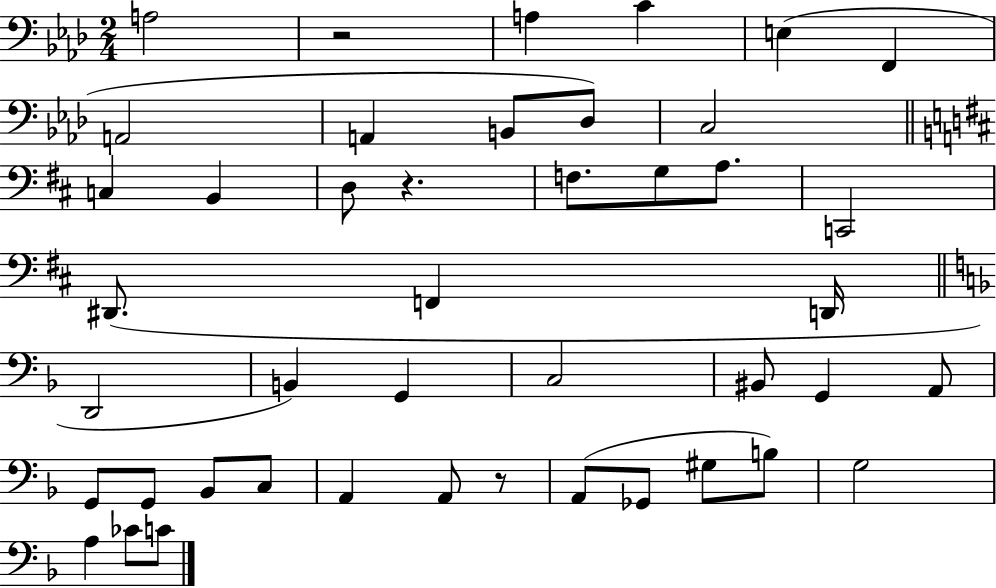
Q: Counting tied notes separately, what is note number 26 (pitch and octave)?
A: G2